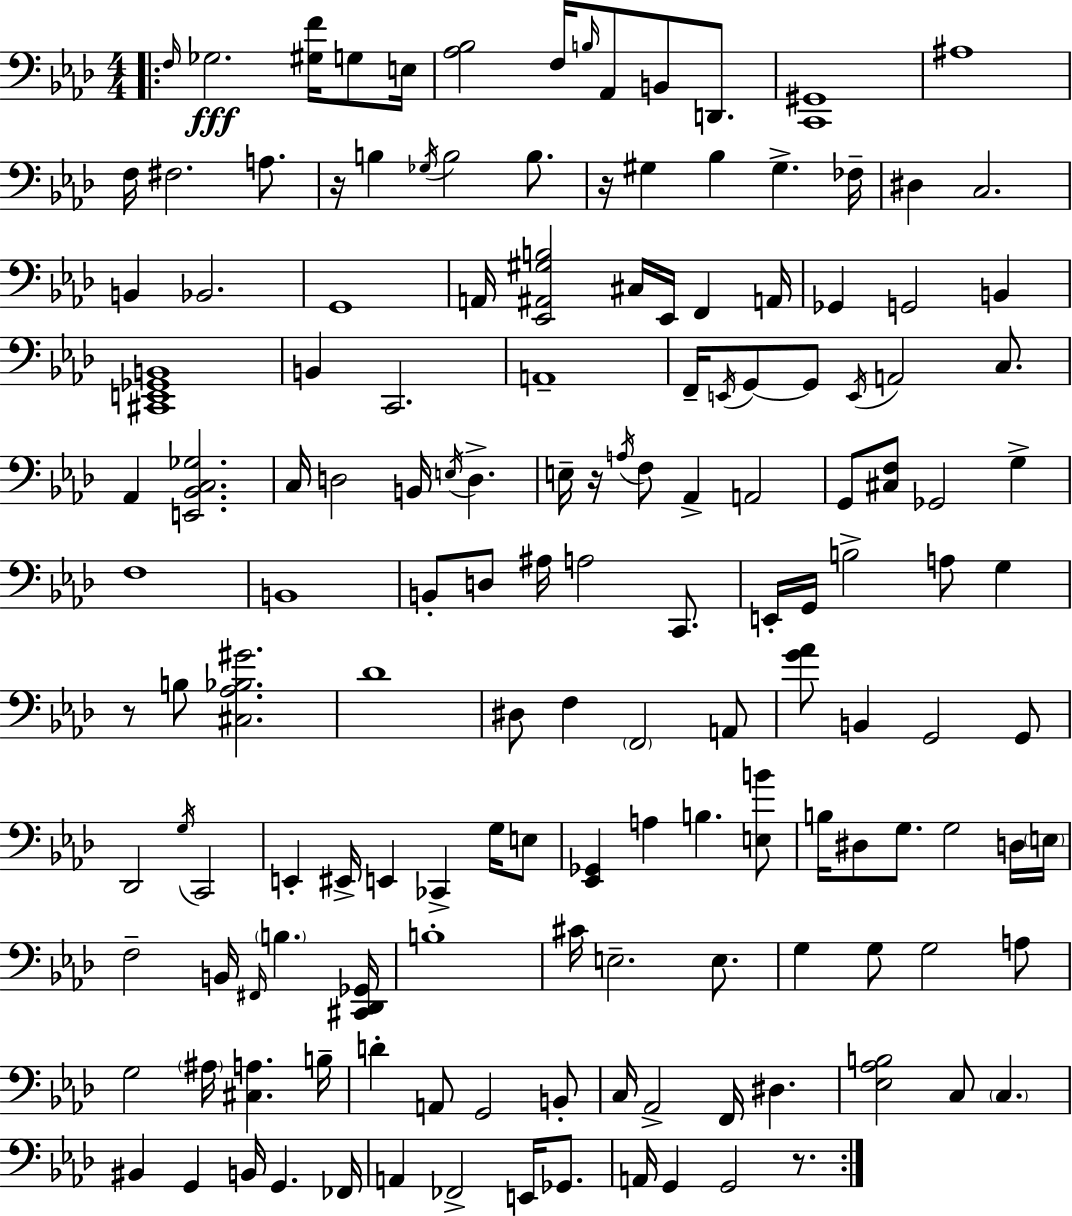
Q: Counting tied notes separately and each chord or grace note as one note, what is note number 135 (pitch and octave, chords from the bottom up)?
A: C3